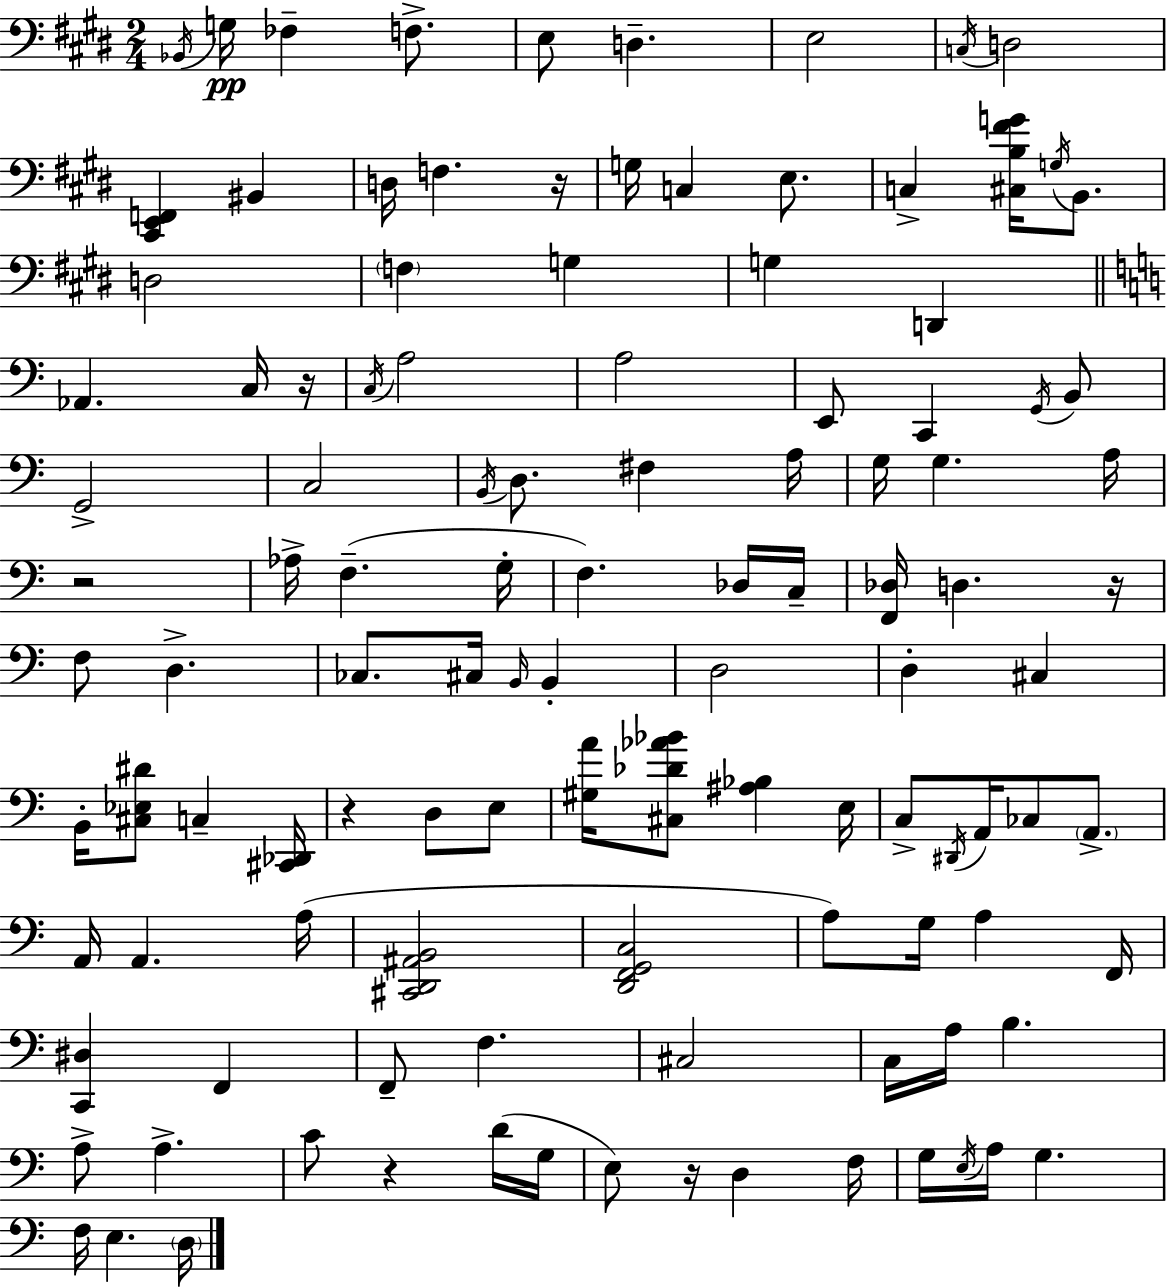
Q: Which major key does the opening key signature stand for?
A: E major